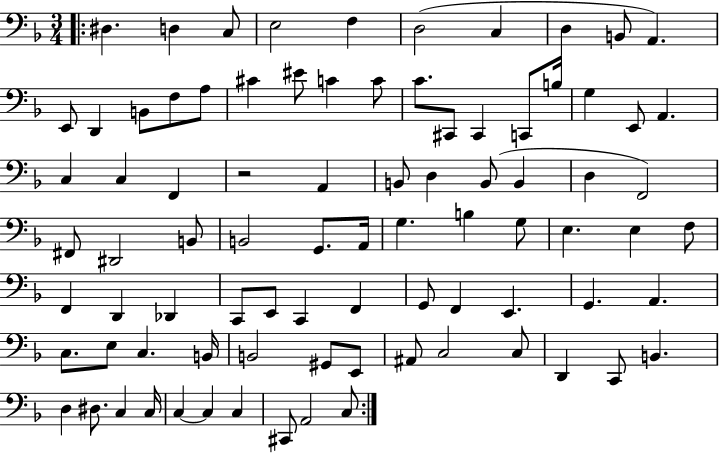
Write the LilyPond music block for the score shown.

{
  \clef bass
  \numericTimeSignature
  \time 3/4
  \key f \major
  \repeat volta 2 { \bar ".|:" dis4. d4 c8 | e2 f4 | d2( c4 | d4 b,8 a,4.) | \break e,8 d,4 b,8 f8 a8 | cis'4 eis'8 c'4 c'8 | c'8. cis,8 cis,4 c,8 b16 | g4 e,8 a,4. | \break c4 c4 f,4 | r2 a,4 | b,8 d4 b,8( b,4 | d4 f,2) | \break fis,8 dis,2 b,8 | b,2 g,8. a,16 | g4. b4 g8 | e4. e4 f8 | \break f,4 d,4 des,4 | c,8 e,8 c,4 f,4 | g,8 f,4 e,4. | g,4. a,4. | \break c8. e8 c4. b,16 | b,2 gis,8 e,8 | ais,8 c2 c8 | d,4 c,8 b,4. | \break d4 dis8. c4 c16 | c4~ c4 c4 | cis,8 a,2 c8 | }
}